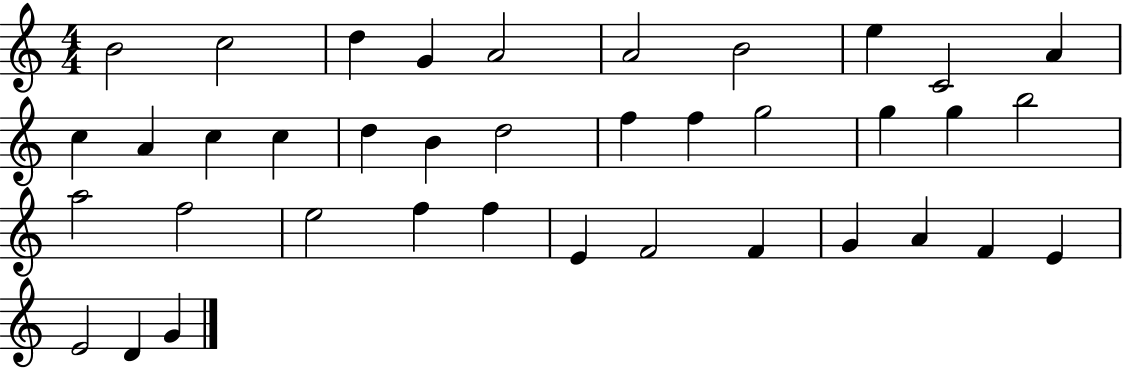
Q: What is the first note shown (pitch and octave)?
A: B4